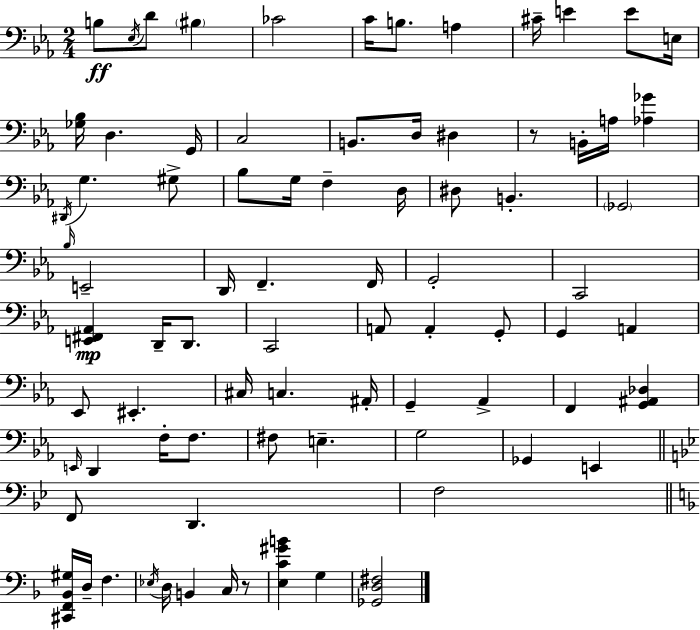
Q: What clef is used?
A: bass